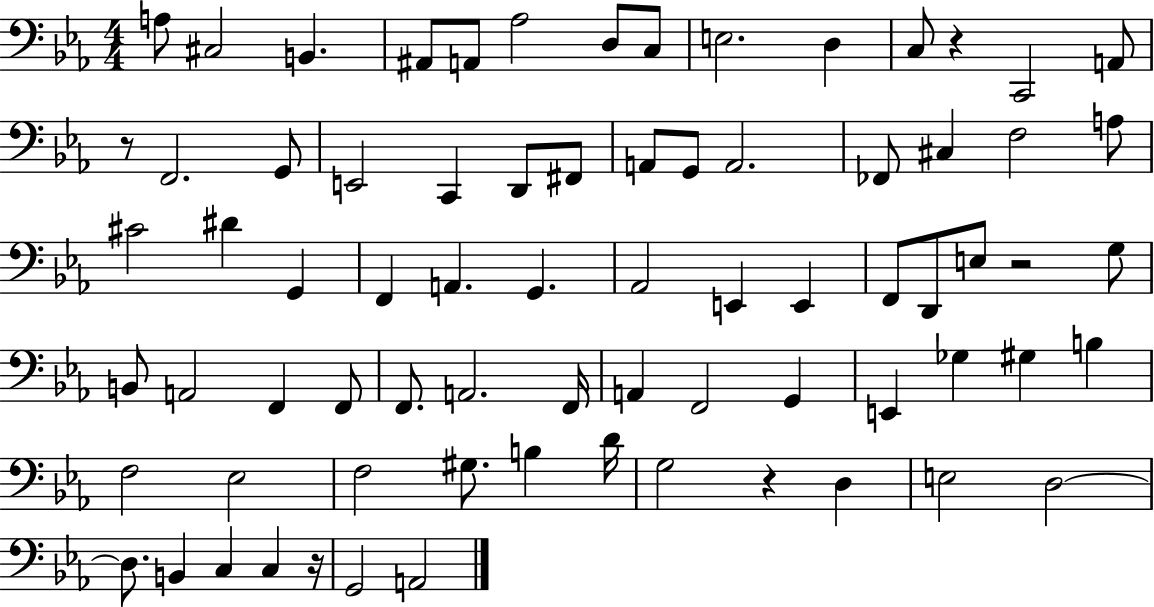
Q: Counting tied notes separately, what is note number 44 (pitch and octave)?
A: F2